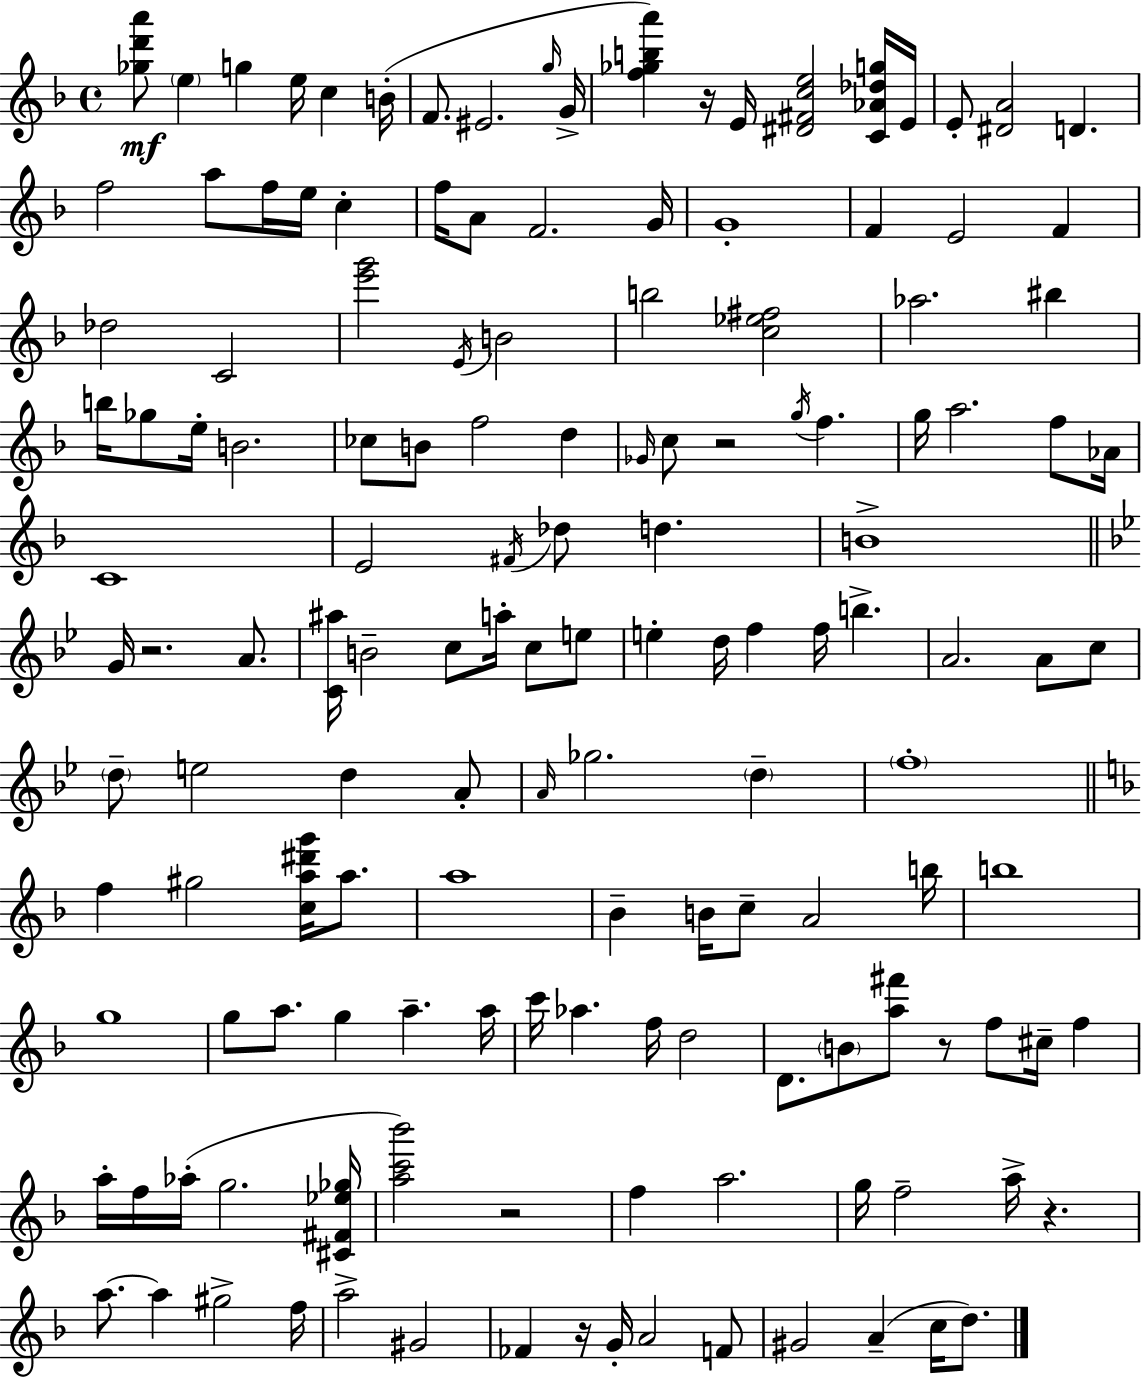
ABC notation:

X:1
T:
M:C
L:1/8
K:Dm
!mf![_gd'a'] e2 =g2 e/2 c2 (.=B/2 | F3/2 ^E6 {g/2} !accent!G/2 | [f_g=ba']2) z/2 E/2 [^D^Fce]4 [C_A_d=g]/2 E/2 | .E [^DA]4 =D3 |
f4 a f/2 e/2 .c2 | f/2 A F6 G/2 | .G8 | F2 E4 F2 |
_d4 C4 | [e'g']4 {/E/2} =B4 | =b4 [c_e^f]4 | _a6 ^b2 |
=b/2 _g .e/2 =B6 | _c =B f4 d2 | {_G/2} c z4 {/=g/2} f3 | g/2 a6 f _A/2 |
C8 | E4 {/^F/2} _d =d3 | !accent!=B8 ||
K:Bb
G/2 z6 A3/2 | [C^a]/2 !tenuto!=B4 c .=a/2 c =e | .=e2 d/2 f2 f/2 !accent!=b3 | A6 A c |
!tenuto!d =e4 d2 .A | {A/2} _g6 !tenuto!d2 | .f8 ||
K:F
f2 ^g4 [ca^d'=g']/2 a3/2 | a8 | !tenuto!B2 =B/2 !tenuto!c A4 =b/2 | =b8 |
g8 | g a3/2 g2 !tenuto!a3 a/2 | c'/2 _a3 f/2 d4 | D3/2 =B [a^f'] z =f !tenuto!^c/2 =f2 |
.a/2 f/2 (._a/2 g6 [^C^F_e_g]/2 | [ac'b']4) z4 | f2 a6 | g/2 !tenuto!f4 !accent!a/2 z3 |
a3/2- a2 !accent!^g4 f/2 | !accent!a4 ^G4 | _F2 z/2 .G/2 A4 =F | ^G4 (!tenuto!A2 c/2 d3/2) |]